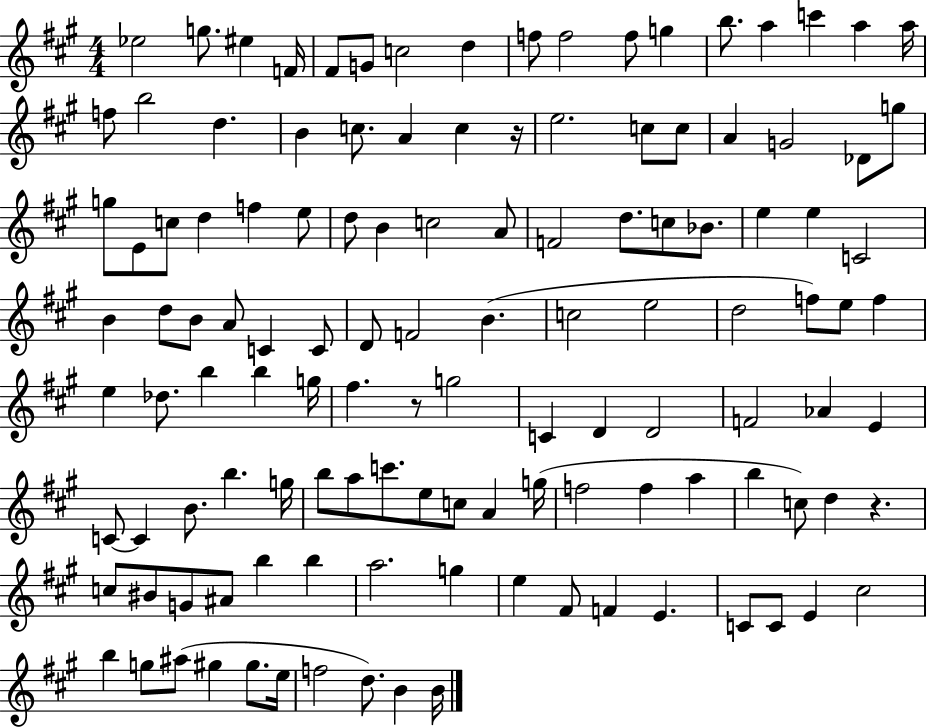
Eb5/h G5/e. E#5/q F4/s F#4/e G4/e C5/h D5/q F5/e F5/h F5/e G5/q B5/e. A5/q C6/q A5/q A5/s F5/e B5/h D5/q. B4/q C5/e. A4/q C5/q R/s E5/h. C5/e C5/e A4/q G4/h Db4/e G5/e G5/e E4/e C5/e D5/q F5/q E5/e D5/e B4/q C5/h A4/e F4/h D5/e. C5/e Bb4/e. E5/q E5/q C4/h B4/q D5/e B4/e A4/e C4/q C4/e D4/e F4/h B4/q. C5/h E5/h D5/h F5/e E5/e F5/q E5/q Db5/e. B5/q B5/q G5/s F#5/q. R/e G5/h C4/q D4/q D4/h F4/h Ab4/q E4/q C4/e C4/q B4/e. B5/q. G5/s B5/e A5/e C6/e. E5/e C5/e A4/q G5/s F5/h F5/q A5/q B5/q C5/e D5/q R/q. C5/e B#4/e G4/e A#4/e B5/q B5/q A5/h. G5/q E5/q F#4/e F4/q E4/q. C4/e C4/e E4/q C#5/h B5/q G5/e A#5/e G#5/q G#5/e. E5/s F5/h D5/e. B4/q B4/s